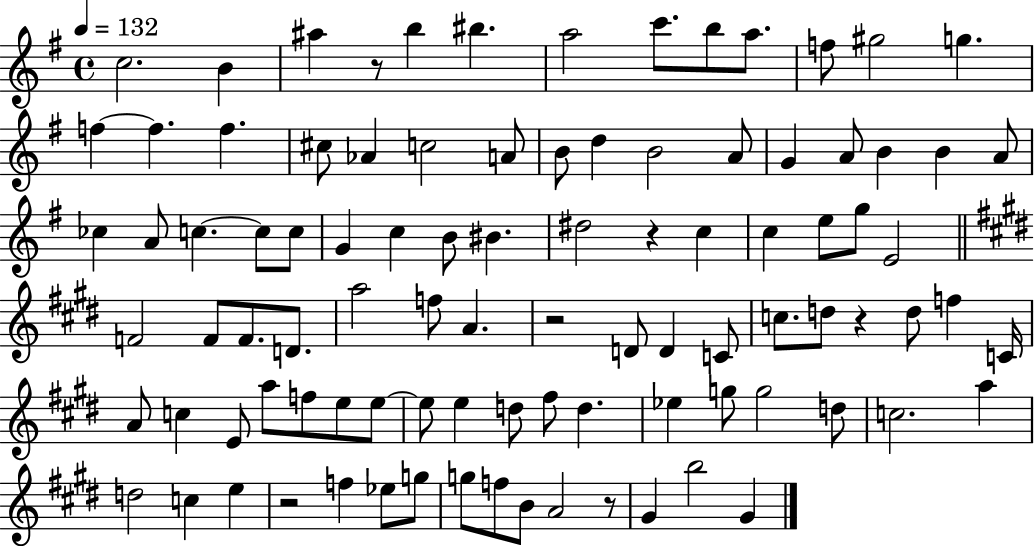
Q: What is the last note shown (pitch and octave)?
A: G#4